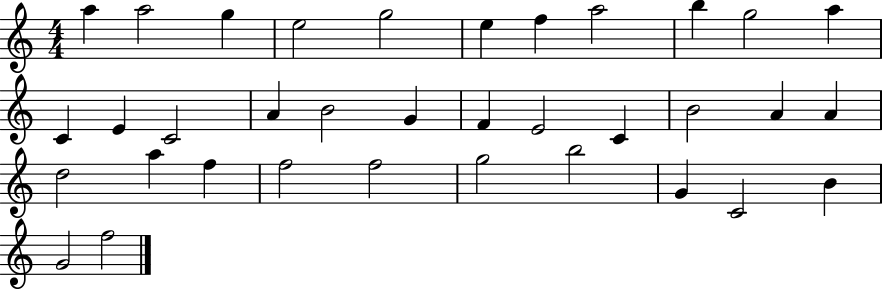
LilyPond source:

{
  \clef treble
  \numericTimeSignature
  \time 4/4
  \key c \major
  a''4 a''2 g''4 | e''2 g''2 | e''4 f''4 a''2 | b''4 g''2 a''4 | \break c'4 e'4 c'2 | a'4 b'2 g'4 | f'4 e'2 c'4 | b'2 a'4 a'4 | \break d''2 a''4 f''4 | f''2 f''2 | g''2 b''2 | g'4 c'2 b'4 | \break g'2 f''2 | \bar "|."
}